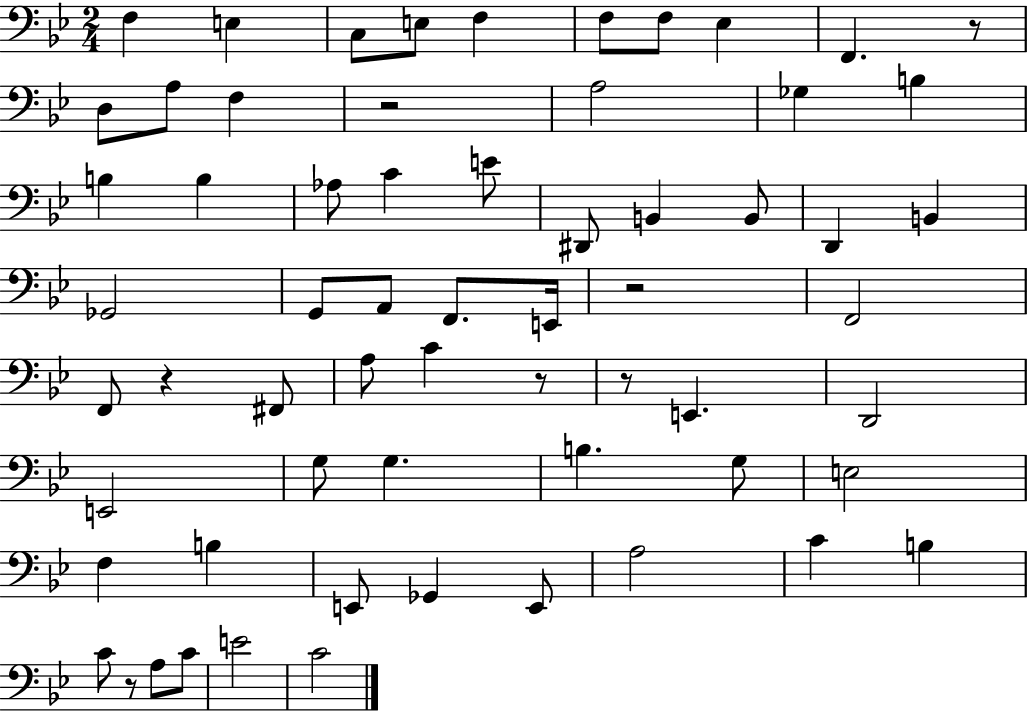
{
  \clef bass
  \numericTimeSignature
  \time 2/4
  \key bes \major
  f4 e4 | c8 e8 f4 | f8 f8 ees4 | f,4. r8 | \break d8 a8 f4 | r2 | a2 | ges4 b4 | \break b4 b4 | aes8 c'4 e'8 | dis,8 b,4 b,8 | d,4 b,4 | \break ges,2 | g,8 a,8 f,8. e,16 | r2 | f,2 | \break f,8 r4 fis,8 | a8 c'4 r8 | r8 e,4. | d,2 | \break e,2 | g8 g4. | b4. g8 | e2 | \break f4 b4 | e,8 ges,4 e,8 | a2 | c'4 b4 | \break c'8 r8 a8 c'8 | e'2 | c'2 | \bar "|."
}